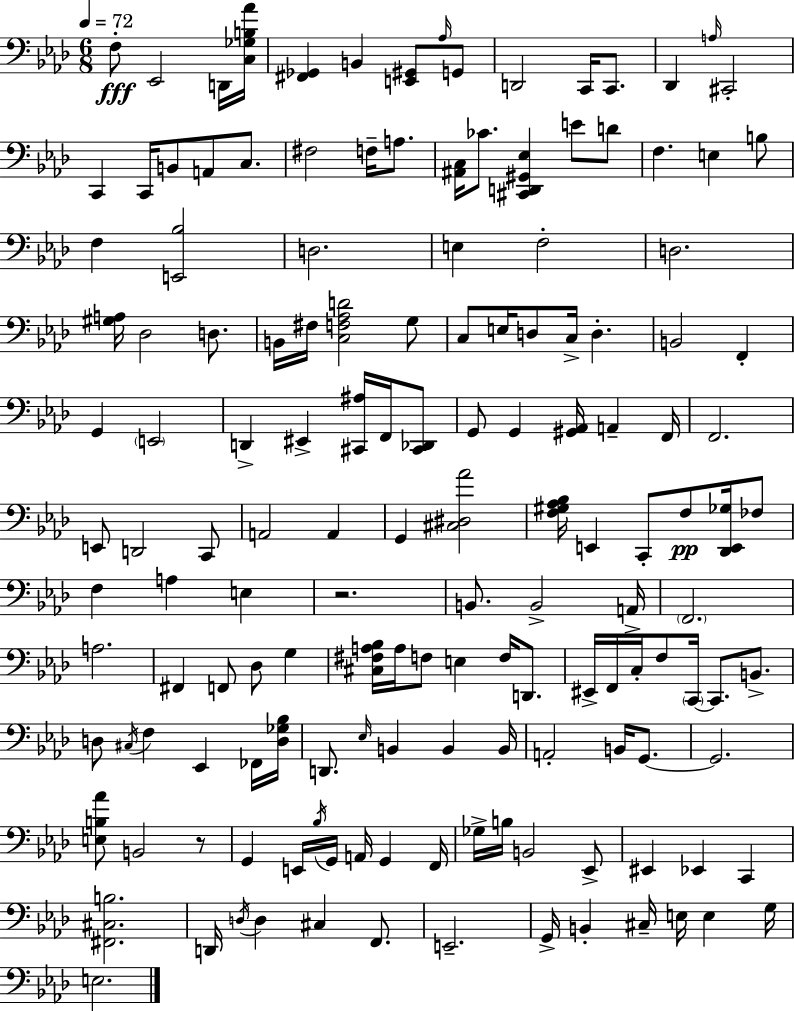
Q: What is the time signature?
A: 6/8